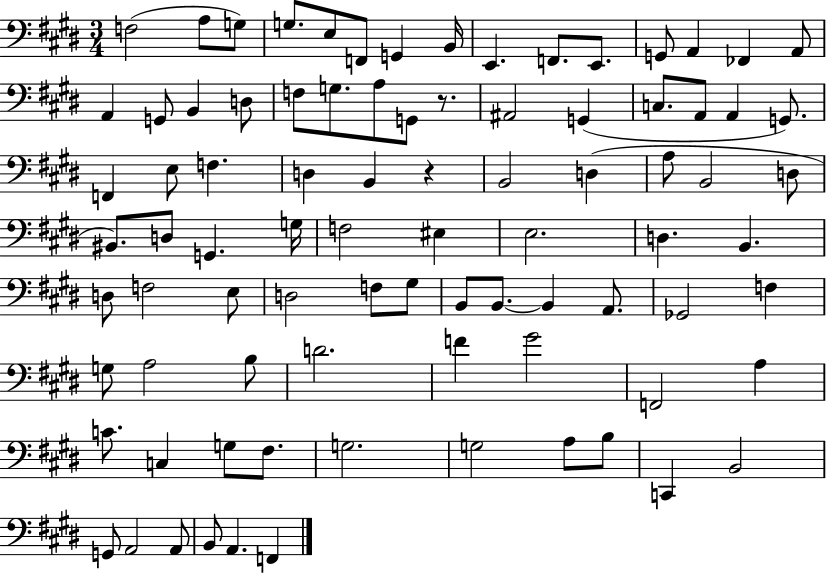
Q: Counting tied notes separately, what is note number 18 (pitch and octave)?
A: B2